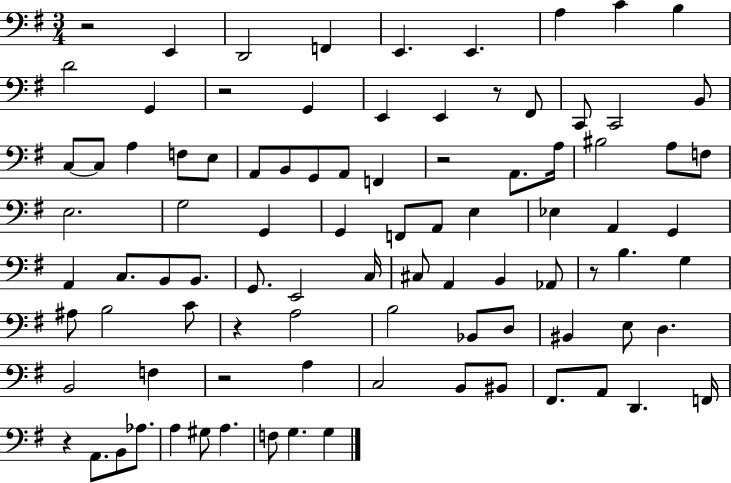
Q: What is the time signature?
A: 3/4